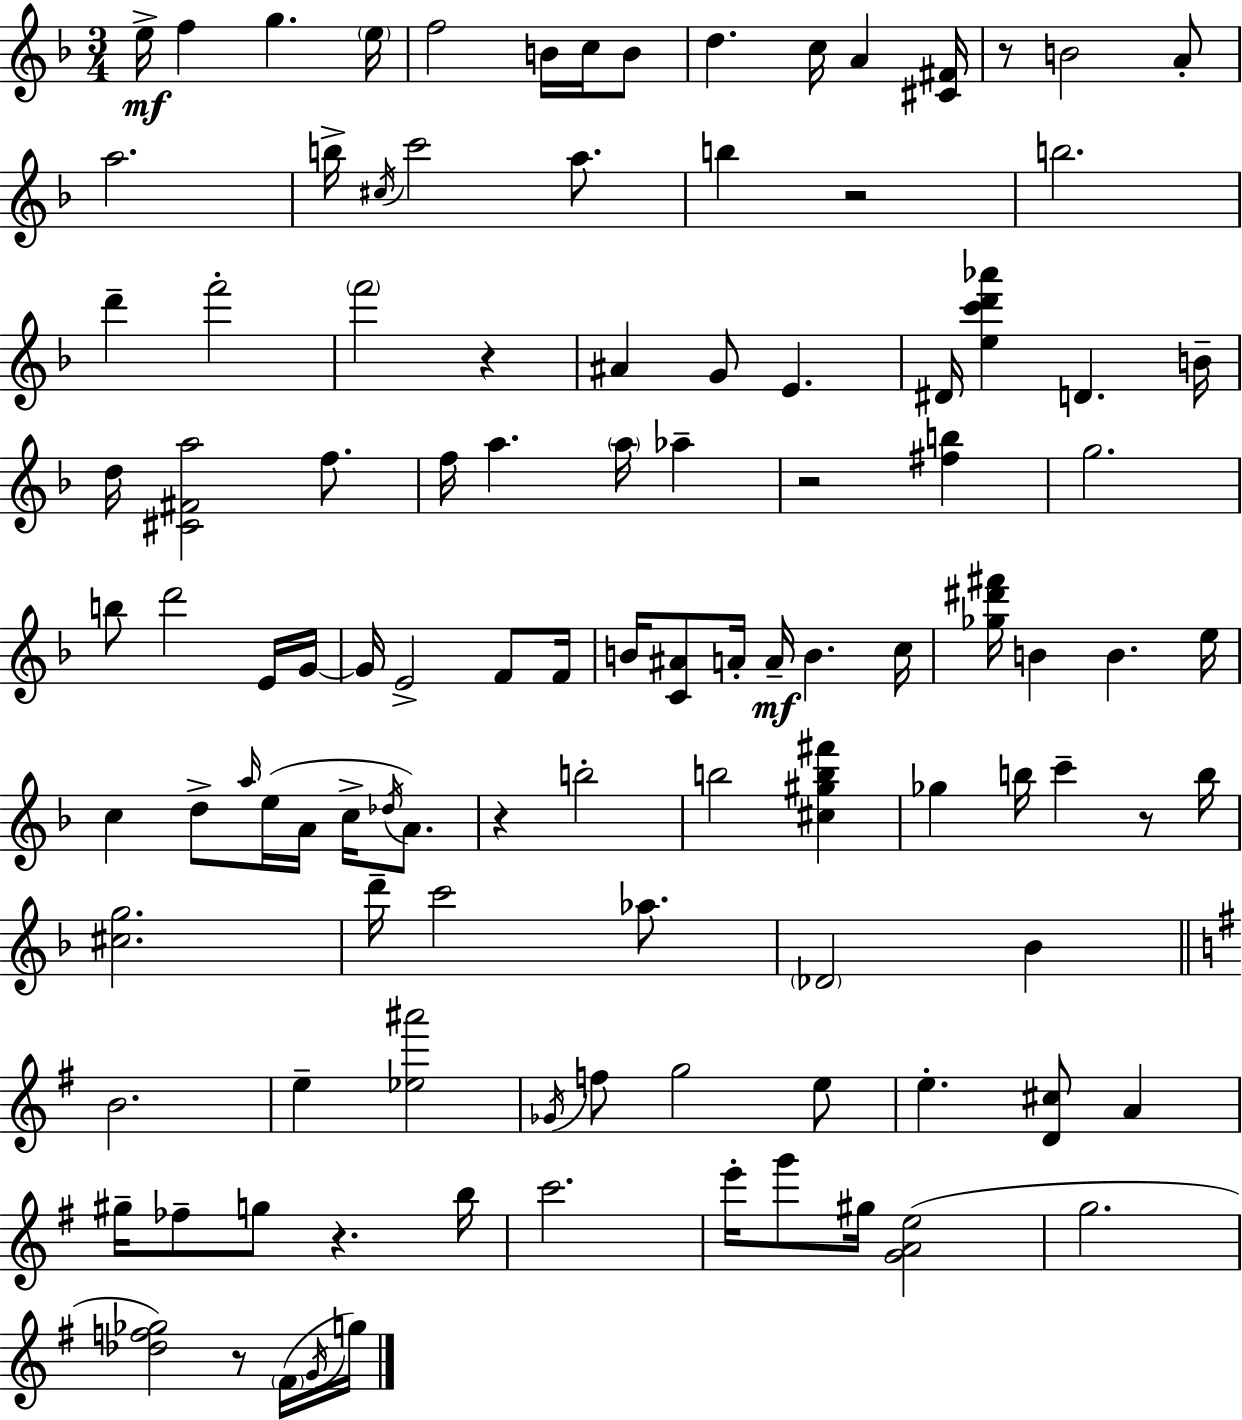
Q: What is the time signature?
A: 3/4